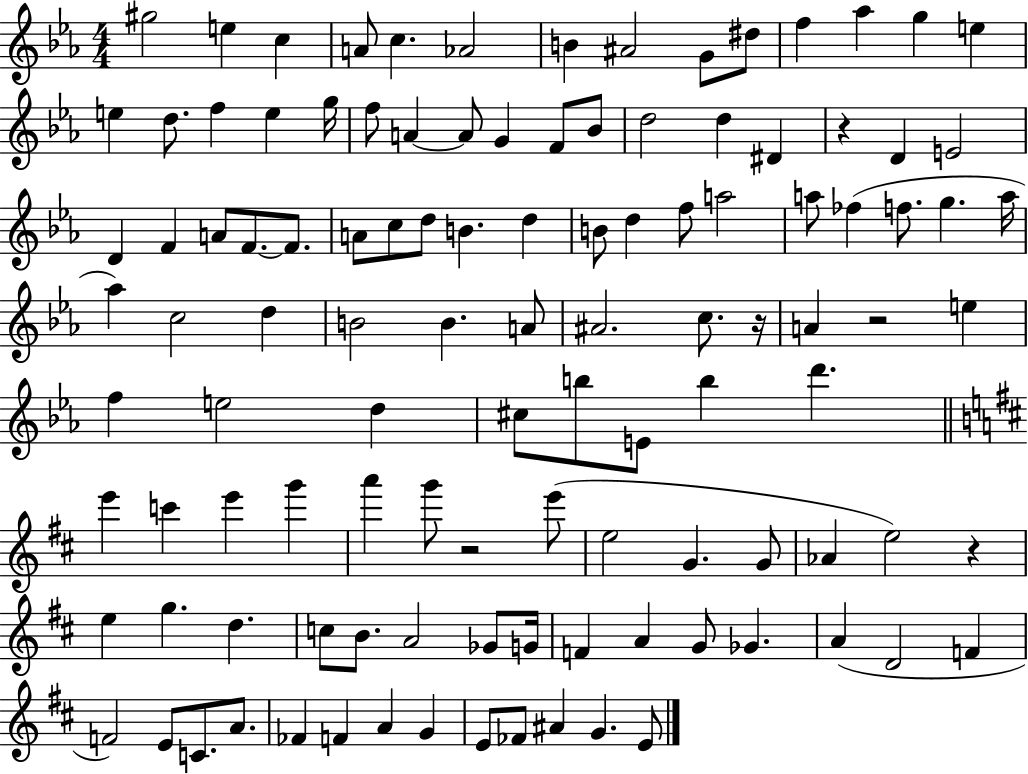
G#5/h E5/q C5/q A4/e C5/q. Ab4/h B4/q A#4/h G4/e D#5/e F5/q Ab5/q G5/q E5/q E5/q D5/e. F5/q E5/q G5/s F5/e A4/q A4/e G4/q F4/e Bb4/e D5/h D5/q D#4/q R/q D4/q E4/h D4/q F4/q A4/e F4/e. F4/e. A4/e C5/e D5/e B4/q. D5/q B4/e D5/q F5/e A5/h A5/e Fb5/q F5/e. G5/q. A5/s Ab5/q C5/h D5/q B4/h B4/q. A4/e A#4/h. C5/e. R/s A4/q R/h E5/q F5/q E5/h D5/q C#5/e B5/e E4/e B5/q D6/q. E6/q C6/q E6/q G6/q A6/q G6/e R/h E6/e E5/h G4/q. G4/e Ab4/q E5/h R/q E5/q G5/q. D5/q. C5/e B4/e. A4/h Gb4/e G4/s F4/q A4/q G4/e Gb4/q. A4/q D4/h F4/q F4/h E4/e C4/e. A4/e. Fb4/q F4/q A4/q G4/q E4/e Fb4/e A#4/q G4/q. E4/e